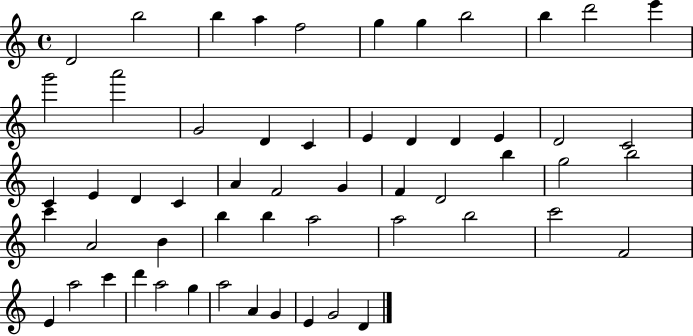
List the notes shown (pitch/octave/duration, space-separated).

D4/h B5/h B5/q A5/q F5/h G5/q G5/q B5/h B5/q D6/h E6/q G6/h A6/h G4/h D4/q C4/q E4/q D4/q D4/q E4/q D4/h C4/h C4/q E4/q D4/q C4/q A4/q F4/h G4/q F4/q D4/h B5/q G5/h B5/h C6/q A4/h B4/q B5/q B5/q A5/h A5/h B5/h C6/h F4/h E4/q A5/h C6/q D6/q A5/h G5/q A5/h A4/q G4/q E4/q G4/h D4/q